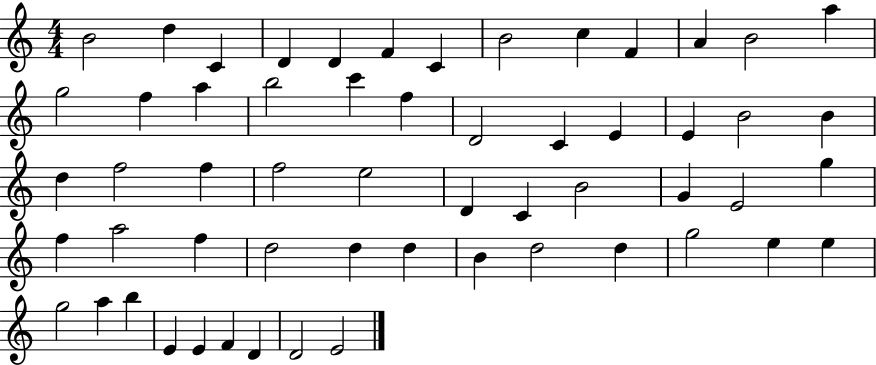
B4/h D5/q C4/q D4/q D4/q F4/q C4/q B4/h C5/q F4/q A4/q B4/h A5/q G5/h F5/q A5/q B5/h C6/q F5/q D4/h C4/q E4/q E4/q B4/h B4/q D5/q F5/h F5/q F5/h E5/h D4/q C4/q B4/h G4/q E4/h G5/q F5/q A5/h F5/q D5/h D5/q D5/q B4/q D5/h D5/q G5/h E5/q E5/q G5/h A5/q B5/q E4/q E4/q F4/q D4/q D4/h E4/h